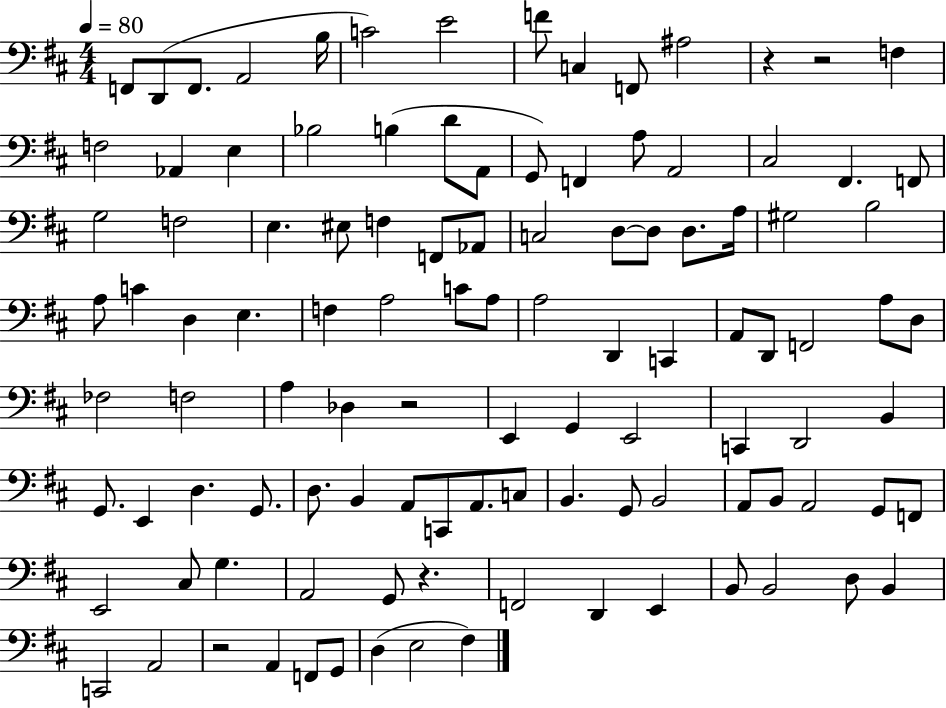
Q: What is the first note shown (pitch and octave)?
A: F2